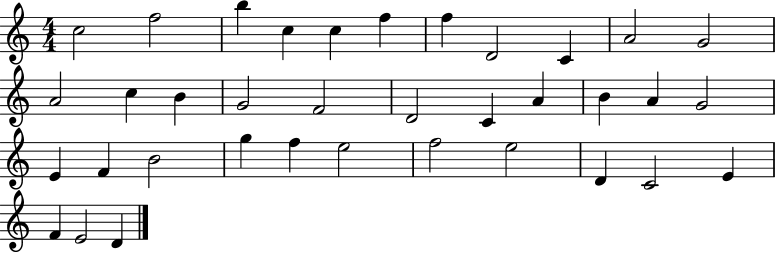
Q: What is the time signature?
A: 4/4